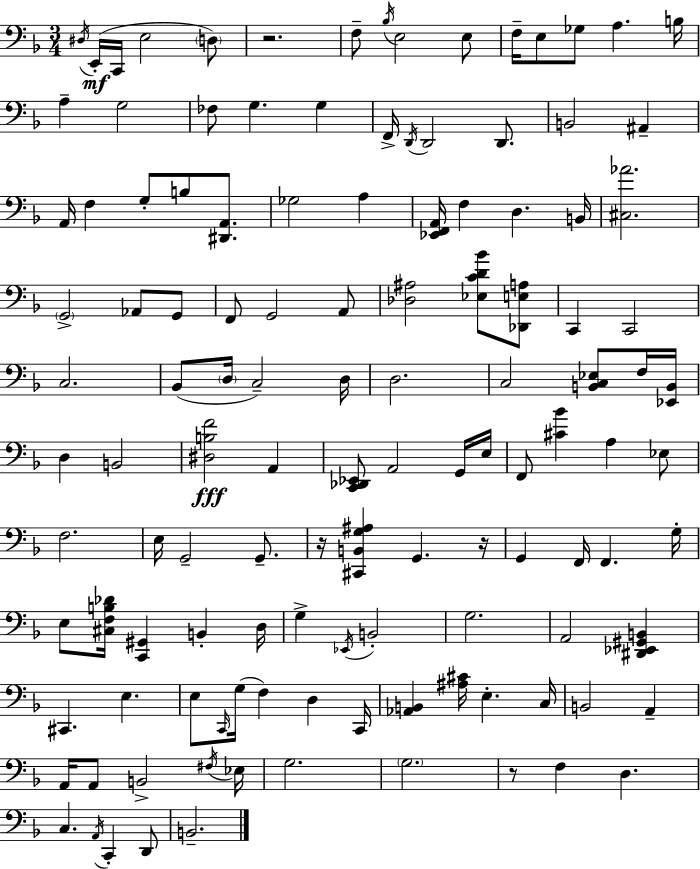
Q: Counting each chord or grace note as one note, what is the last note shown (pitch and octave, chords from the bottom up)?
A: B2